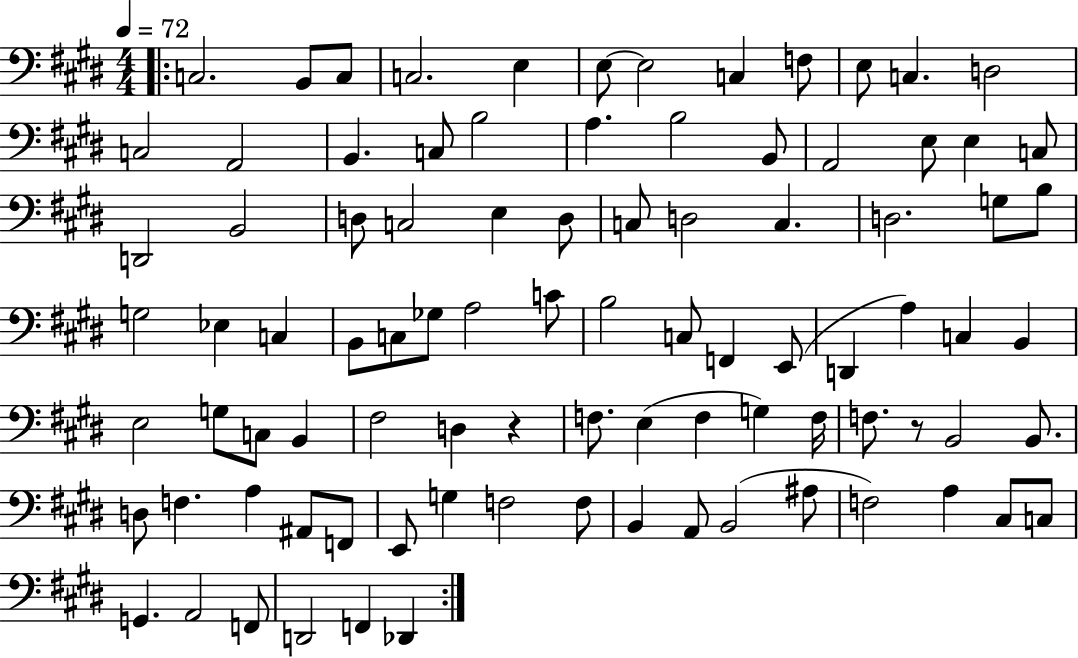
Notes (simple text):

C3/h. B2/e C3/e C3/h. E3/q E3/e E3/h C3/q F3/e E3/e C3/q. D3/h C3/h A2/h B2/q. C3/e B3/h A3/q. B3/h B2/e A2/h E3/e E3/q C3/e D2/h B2/h D3/e C3/h E3/q D3/e C3/e D3/h C3/q. D3/h. G3/e B3/e G3/h Eb3/q C3/q B2/e C3/e Gb3/e A3/h C4/e B3/h C3/e F2/q E2/e D2/q A3/q C3/q B2/q E3/h G3/e C3/e B2/q F#3/h D3/q R/q F3/e. E3/q F3/q G3/q F3/s F3/e. R/e B2/h B2/e. D3/e F3/q. A3/q A#2/e F2/e E2/e G3/q F3/h F3/e B2/q A2/e B2/h A#3/e F3/h A3/q C#3/e C3/e G2/q. A2/h F2/e D2/h F2/q Db2/q